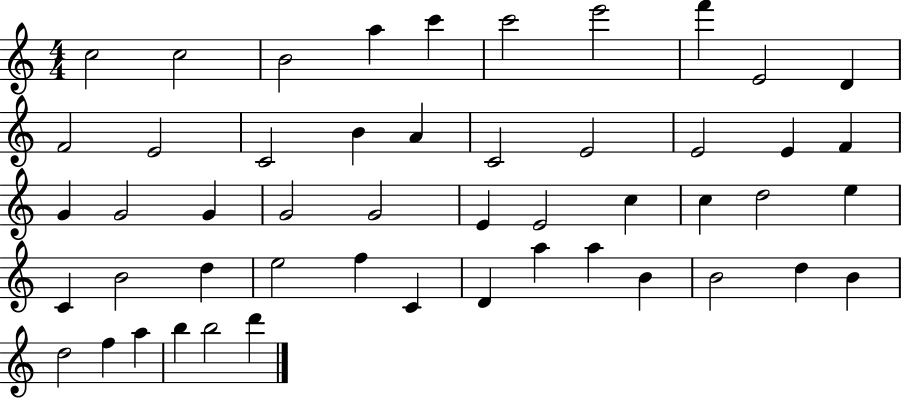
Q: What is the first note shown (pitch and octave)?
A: C5